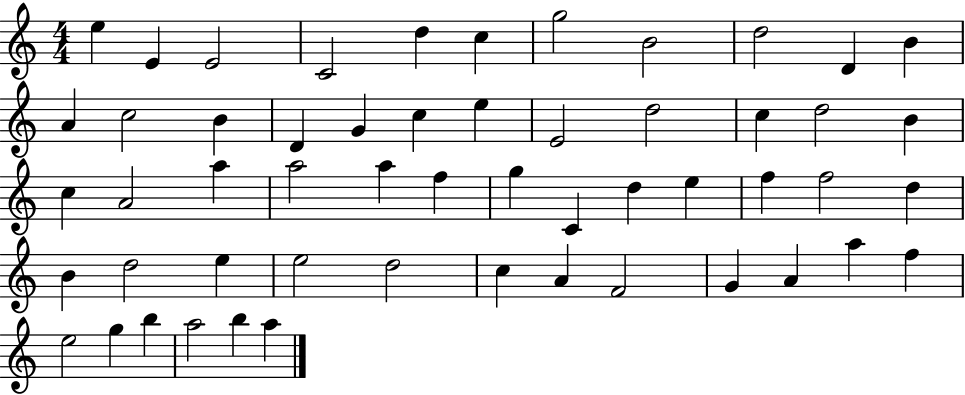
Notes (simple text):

E5/q E4/q E4/h C4/h D5/q C5/q G5/h B4/h D5/h D4/q B4/q A4/q C5/h B4/q D4/q G4/q C5/q E5/q E4/h D5/h C5/q D5/h B4/q C5/q A4/h A5/q A5/h A5/q F5/q G5/q C4/q D5/q E5/q F5/q F5/h D5/q B4/q D5/h E5/q E5/h D5/h C5/q A4/q F4/h G4/q A4/q A5/q F5/q E5/h G5/q B5/q A5/h B5/q A5/q